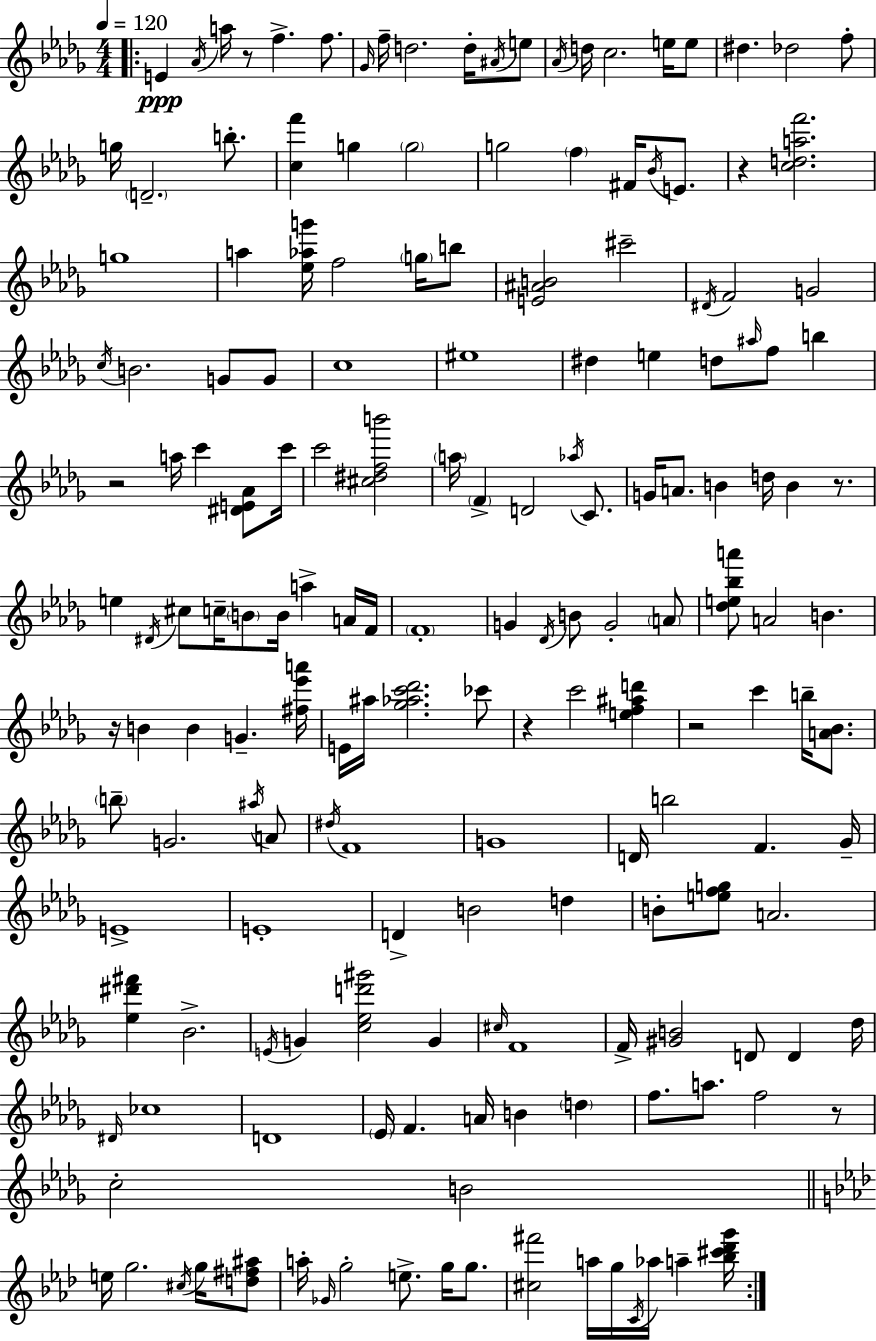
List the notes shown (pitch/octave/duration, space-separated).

E4/q {Ab4/s} A5/s R/e F5/q. F5/e. {Gb4/s} F5/s D5/h. D5/s {A#4/s} E5/e {Ab4/s} D5/s C5/h. E5/s E5/e D#5/q. Db5/h F5/e G5/s D4/h. B5/e. [C5,F6]/q G5/q G5/h G5/h F5/q F#4/s {Bb4/s} E4/e. R/q [C5,D5,A5,F6]/h. G5/w A5/q [Eb5,Ab5,G6]/s F5/h G5/s B5/e [E4,A#4,B4]/h C#6/h {D#4/s} F4/h G4/h {C5/s} B4/h. G4/e G4/e C5/w E#5/w D#5/q E5/q D5/e {A#5/s} F5/e B5/q R/h A5/s C6/q [D#4,E4,Ab4]/e C6/s C6/h [C#5,D#5,F5,B6]/h A5/s F4/q D4/h {Ab5/s} C4/e. G4/s A4/e. B4/q D5/s B4/q R/e. E5/q {D#4/s} C#5/e C5/s B4/e B4/s A5/q A4/s F4/s F4/w G4/q {Db4/s} B4/e G4/h A4/e [Db5,E5,Bb5,A6]/e A4/h B4/q. R/s B4/q B4/q G4/q. [F#5,Eb6,A6]/s E4/s A#5/s [Gb5,Ab5,C6,Db6]/h. Cb6/e R/q C6/h [E5,F5,A#5,D6]/q R/h C6/q B5/s [A4,Bb4]/e. B5/e G4/h. {A#5/s} A4/e {D#5/s} F4/w G4/w D4/s B5/h F4/q. Gb4/s E4/w E4/w D4/q B4/h D5/q B4/e [E5,F5,G5]/e A4/h. [Eb5,D#6,F#6]/q Bb4/h. {E4/s} G4/q [C5,Eb5,D6,G#6]/h G4/q {C#5/s} F4/w F4/s [G#4,B4]/h D4/e D4/q Db5/s {D#4/s} Cb5/w D4/w Eb4/s F4/q. A4/s B4/q D5/q F5/e. A5/e. F5/h R/e C5/h B4/h E5/s G5/h. {C#5/s} G5/s [D5,F#5,A#5]/e A5/s {Gb4/s} G5/h E5/e. G5/s G5/e. [C#5,F#6]/h A5/s G5/s {C4/s} Ab5/s A5/q [Bb5,C#6,Db6,G6]/s